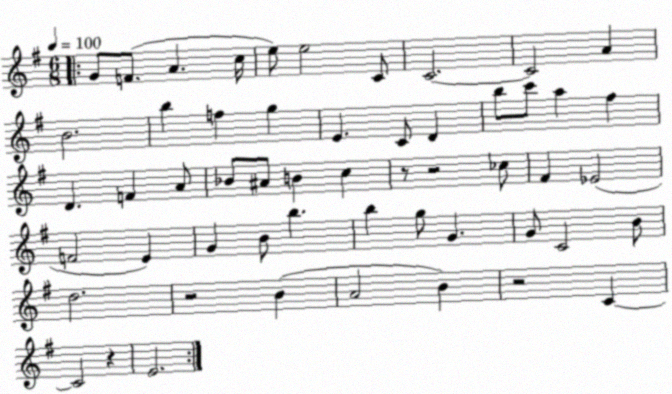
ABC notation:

X:1
T:
M:6/8
L:1/8
Q:1/4=100
K:G
|: G (=F3/2 A3 c/2 | e) e4 C | C6- | C4 A2 |
B6 | b2 =f2 g2 | E3 C D2 | b c' a2 f2 |
D3 =F2 A | _B ^A =B2 c2 | z z4 _c | F2 (_E4 |
=F4 E2) | G2 B b3 | b2 g G3 | G C4 B |
d6 | z4 (B2 | A4 B2) | z4 C2- |
C4 z2 | E6 :|